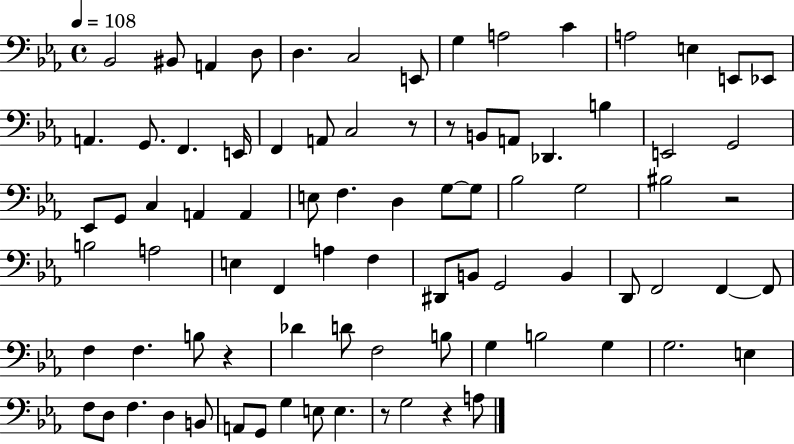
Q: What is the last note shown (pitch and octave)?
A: A3